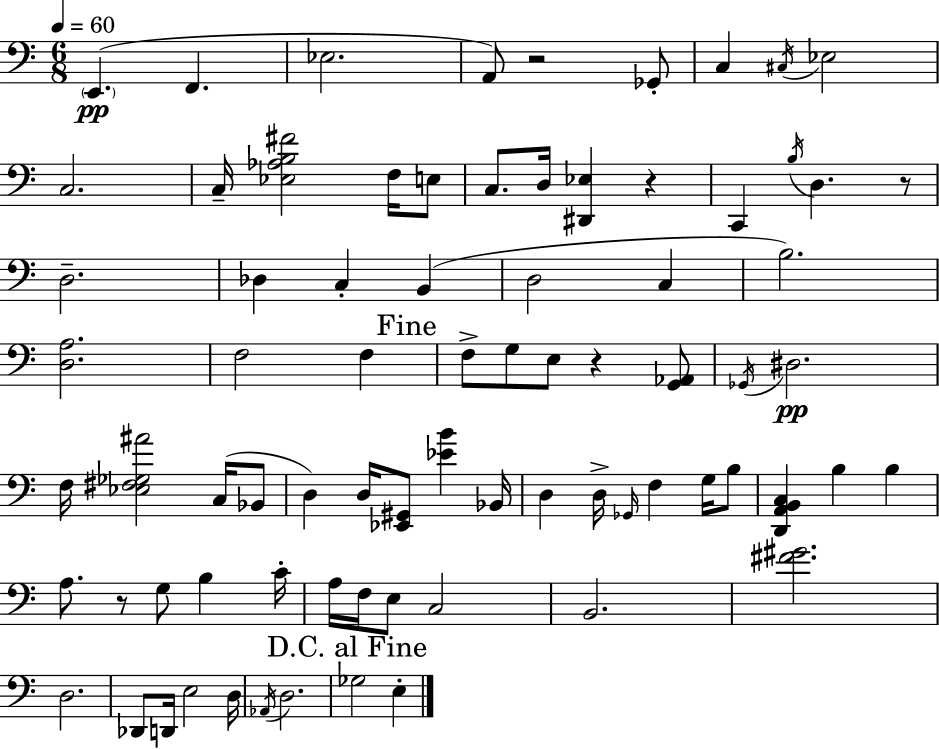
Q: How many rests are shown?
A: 5